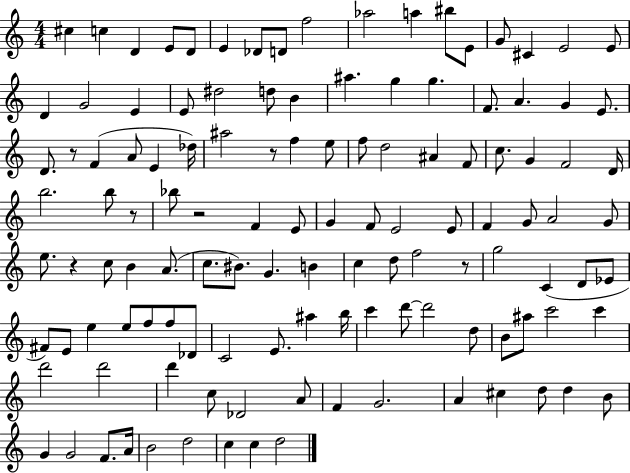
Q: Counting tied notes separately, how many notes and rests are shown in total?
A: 122